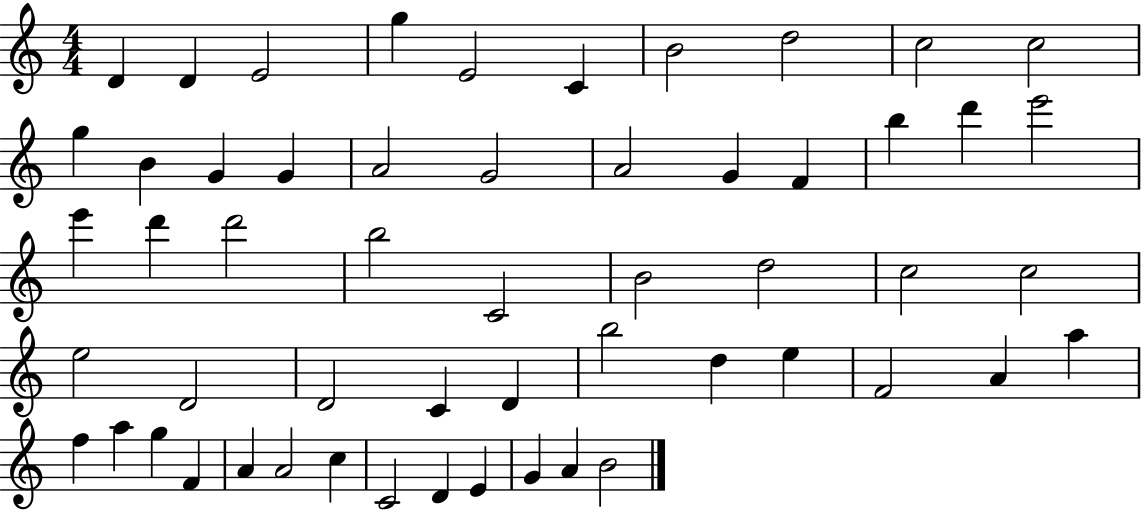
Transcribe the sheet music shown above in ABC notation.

X:1
T:
M:4/4
L:1/8
K:C
D2 D2 E4 | g2 E4 C2 | B4 d4 | c4 c4 |
g2 B2 G2 G2 | A4 G4 | A4 G2 F2 | b2 d'2 e'4 |
e'2 d'2 d'4 | b4 C4 | B4 d4 | c4 c4 |
e4 D4 | D4 C2 D2 | b4 d2 e2 | F4 A2 a2 |
f2 a2 g2 F2 | A2 A4 c2 | C4 D2 E2 | G2 A2 B4 |]